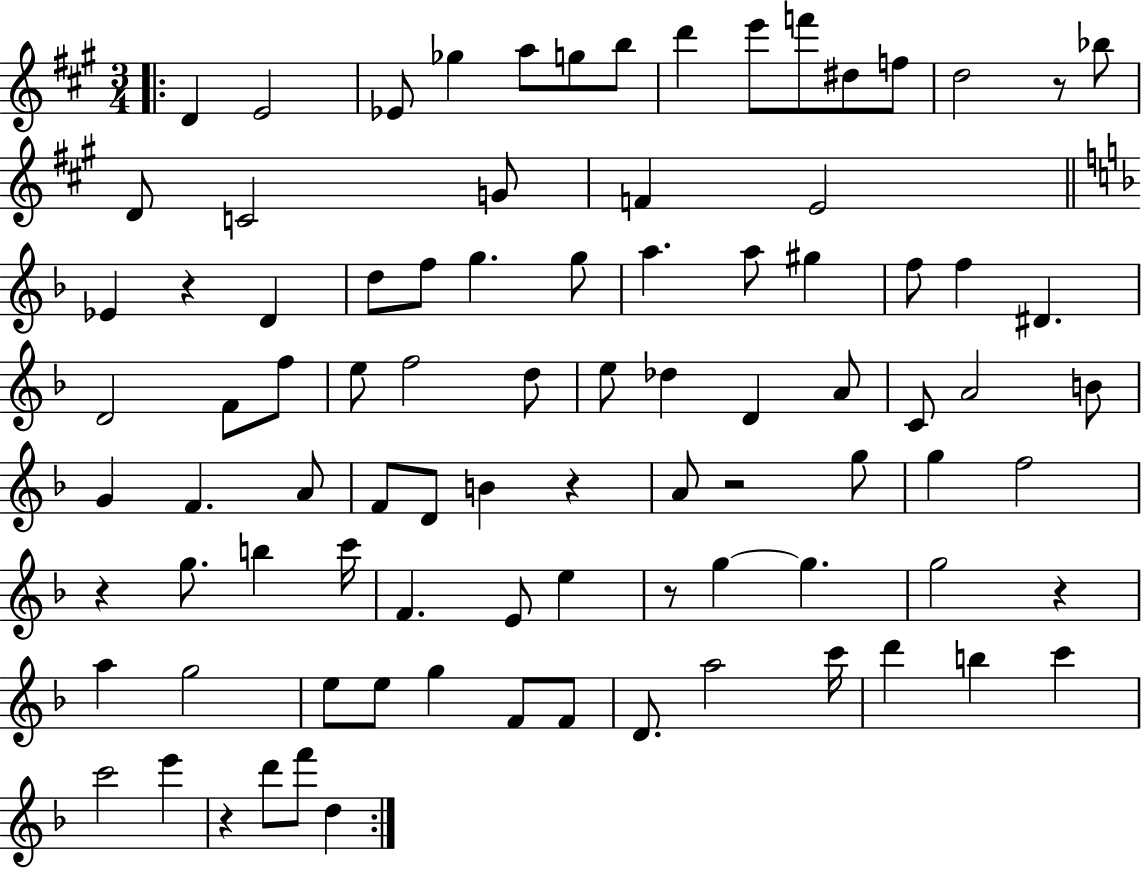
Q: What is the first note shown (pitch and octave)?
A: D4